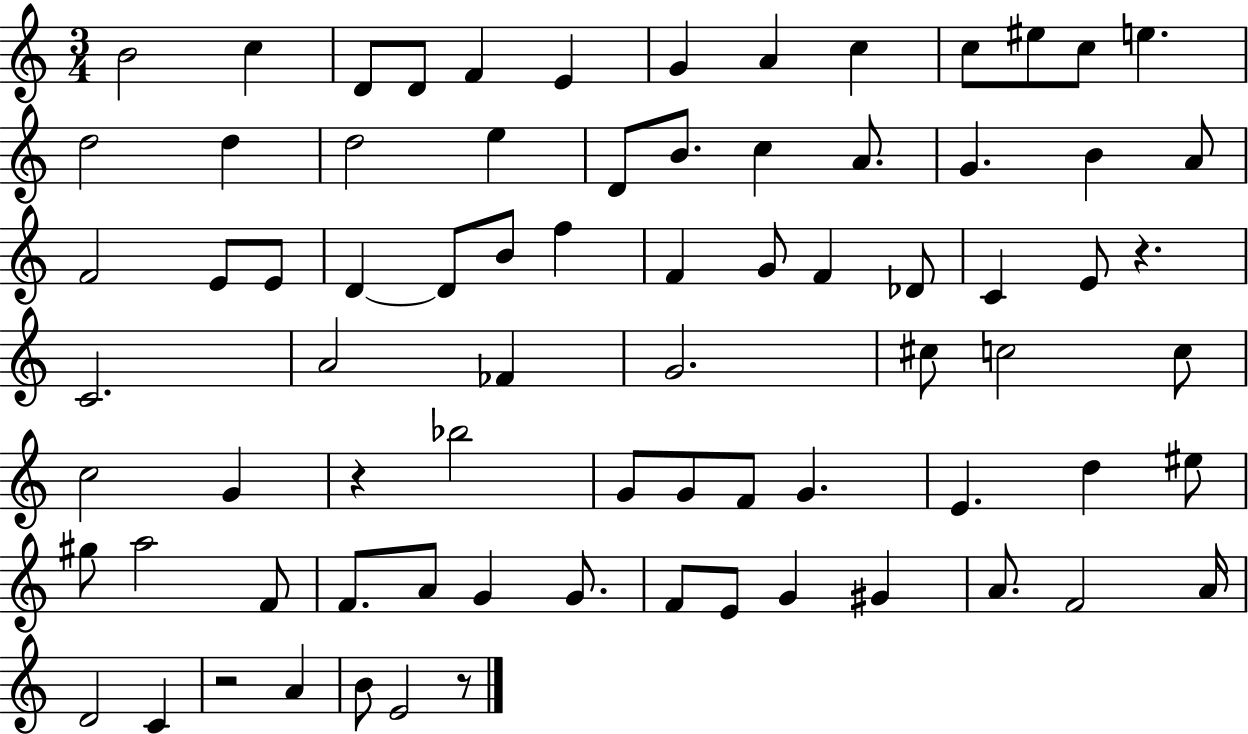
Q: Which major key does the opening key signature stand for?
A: C major